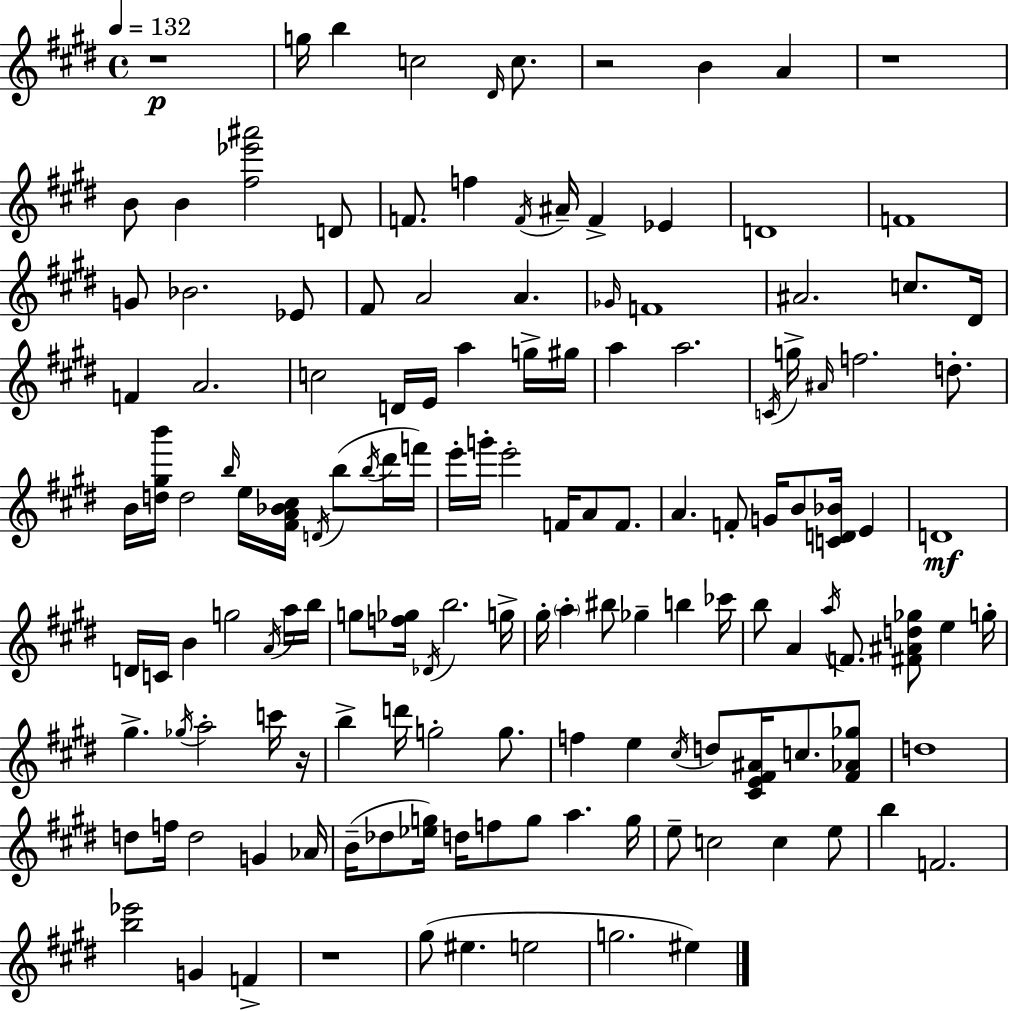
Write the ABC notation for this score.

X:1
T:
M:C
L:1/8
Q:1/4=132
K:E
!p!z8 | =g/2 b2 =c4 {D/2} =c3/2 | z4 B2 A2 | z8 |
B B2 [f_e'^a']4 =D | =F3/2 =f2 {/=F/2} !tenuto!^A/2 !accent!=F2 _E2 | =D8 | =F8 |
=G _B6 _E | F A4 A3 | {_G/2} =F8 | ^A6 =c3/2 D/2 |
=F2 A6 | =c4 =D/2 E/2 a2 !accent!=g/2 ^g/2 | a2 a6 | {/=C/2} !accent!=g/2 {^A/2} =f6 .=d3/2 |
B/2 [=dgb']/2 =d4 {b/2} e/2 [FA_Bc]/2 {/=D/2} (=b {/=b/2} ^d'/2 =f'/2) | .e'/2 .=g'/2 .e'4 =F/2 A =F3/2 | A3 .=F =G/2 B [=C=D_B]/2 E2 | !mf!=D8 |
=D/2 =C/2 B2 =g4 {/A/2} a/2 b/2 | =g [=f_g]/2 {/_D/2} b6 !accent!=g/2 | .g/2 .a2 ^b !tenuto!_g2 =b2 _c'/2 | b A2 {/a/2} =F3/2 [^F^A=d_g] e2 .=g/2 |
!accent!g3 {/_g/2} .a4 =c'/2 z/2 | !accent!b2 =d'/2 .=g4 =g3/2 | =f2 e2 {/c/2} =d [CE^F^A]/2 =c3/2 [^F_A_g] | =d8 |
=d =f/2 =d4 =G2 _A/2 | (!tenuto!B/2 _d [_e=g]/2) =d/2 =f =g a3 =g/2 | !tenuto!e =c4 =c2 e | b2 =F6 |
[b_e']4 =G2 !accent!=F2 | z8 | (g ^e3 =e4 | =g6 ^e2) |]